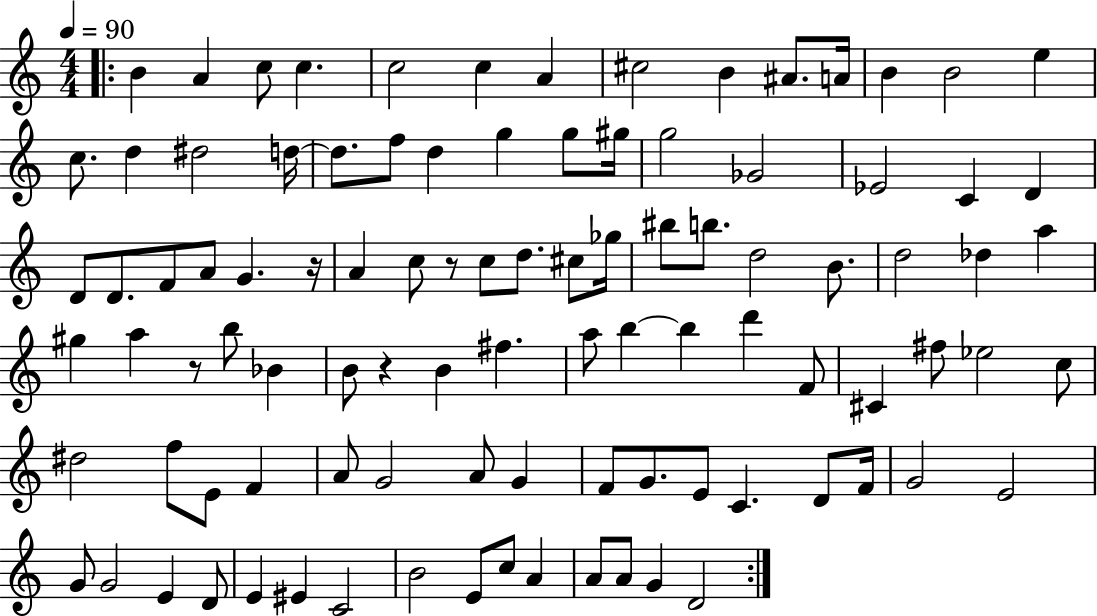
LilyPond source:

{
  \clef treble
  \numericTimeSignature
  \time 4/4
  \key c \major
  \tempo 4 = 90
  \repeat volta 2 { \bar ".|:" b'4 a'4 c''8 c''4. | c''2 c''4 a'4 | cis''2 b'4 ais'8. a'16 | b'4 b'2 e''4 | \break c''8. d''4 dis''2 d''16~ | d''8. f''8 d''4 g''4 g''8 gis''16 | g''2 ges'2 | ees'2 c'4 d'4 | \break d'8 d'8. f'8 a'8 g'4. r16 | a'4 c''8 r8 c''8 d''8. cis''8 ges''16 | bis''8 b''8. d''2 b'8. | d''2 des''4 a''4 | \break gis''4 a''4 r8 b''8 bes'4 | b'8 r4 b'4 fis''4. | a''8 b''4~ b''4 d'''4 f'8 | cis'4 fis''8 ees''2 c''8 | \break dis''2 f''8 e'8 f'4 | a'8 g'2 a'8 g'4 | f'8 g'8. e'8 c'4. d'8 f'16 | g'2 e'2 | \break g'8 g'2 e'4 d'8 | e'4 eis'4 c'2 | b'2 e'8 c''8 a'4 | a'8 a'8 g'4 d'2 | \break }
}